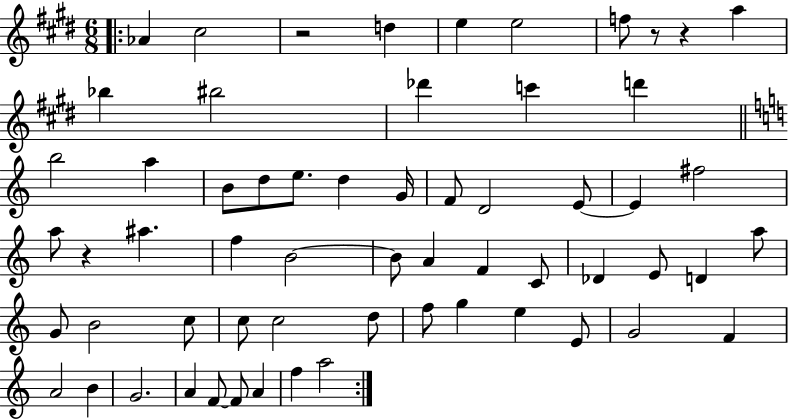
X:1
T:
M:6/8
L:1/8
K:E
|: _A2 c4 | z4 =d2 | e2 e4 | =f z z2 a2 |
_b2 ^b4 | _d'2 =c'2 =d'2 ||
K:C
b4 a2 | B d e3/2 d2 G/2 | F D4 E- | E2 ^f4 |
a z2 ^a3 | f2 B4- | B A2 F2 C | _D2 E =D2 a |
G B4 c | c c4 d | f g2 e2 E | G4 F2 |
A4 B2 | G6 | A2 F- F A2 | f2 a4 :|